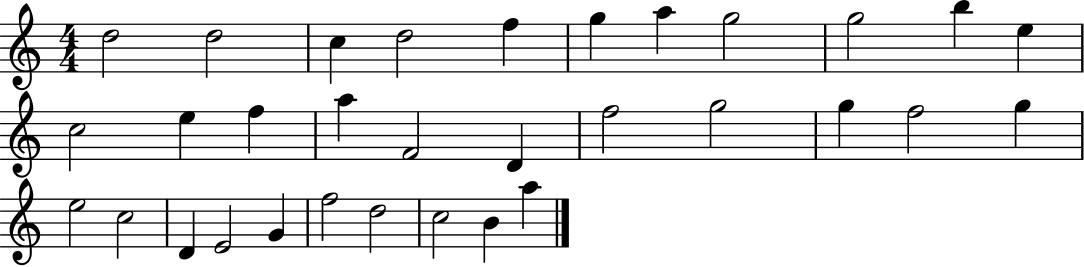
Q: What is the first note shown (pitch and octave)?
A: D5